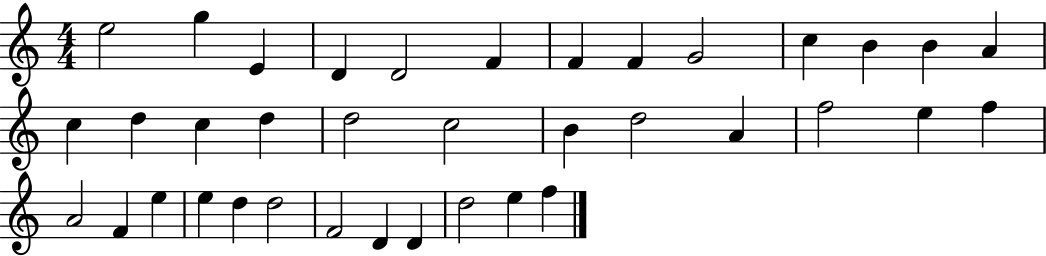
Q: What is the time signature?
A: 4/4